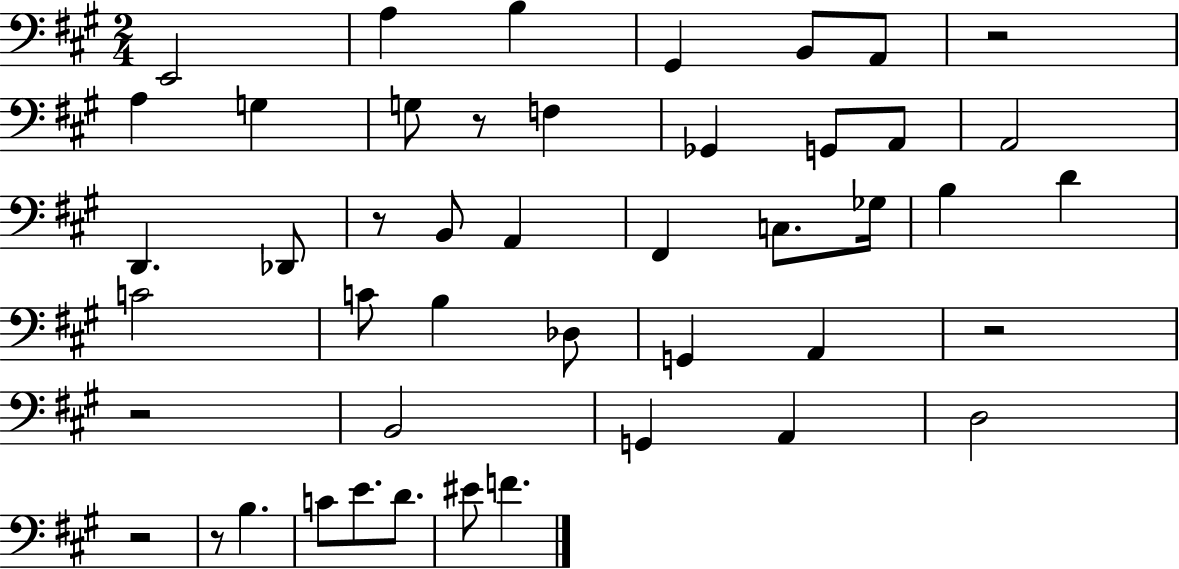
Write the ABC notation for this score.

X:1
T:
M:2/4
L:1/8
K:A clef=bass
E,,4 | A,2 B,2 | G,,2 B,, A,, | z4 |
A,2 =G,2 | =G, z =F,2 | _G,,2 =G,, A,, | A,,4 |
D,,3 _D,, | z B,, A,,2 | F,,2 =C,3/2 _G,/2 | B,2 D2 |
=C4 | =C B,2 _D, | =G,,2 A,,2 | z4 |
z4 | B,,4 | =G,,2 A,,2 | D,4 |
z4 | z B,3 | =C E3/2 D3/2 | ^E =F3 |]